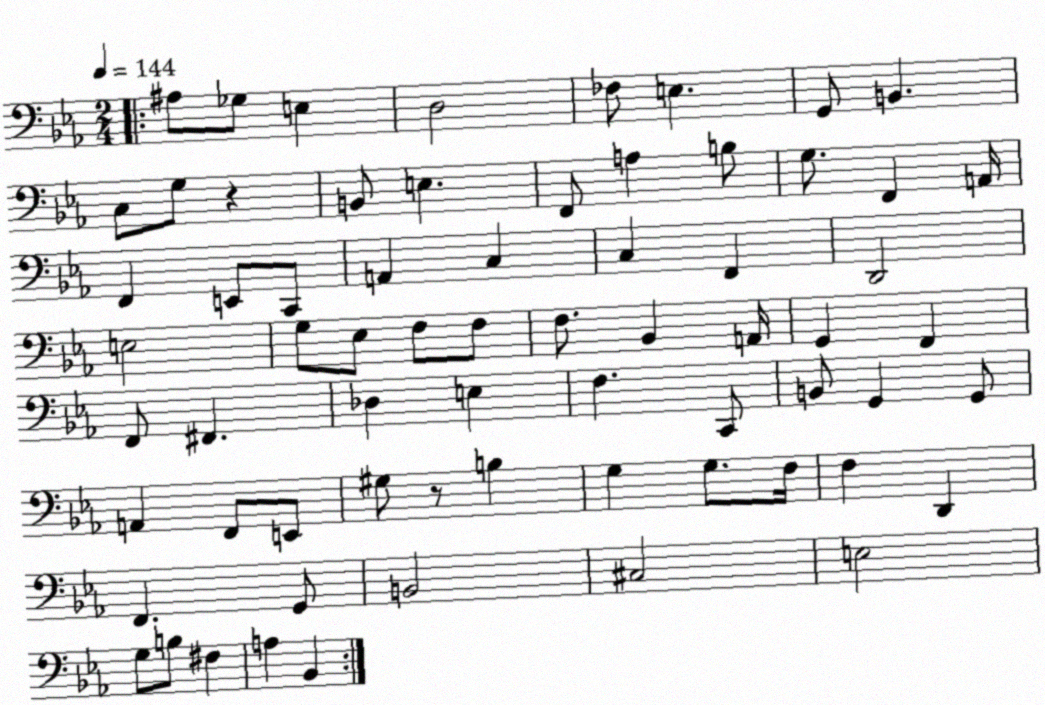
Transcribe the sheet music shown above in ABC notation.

X:1
T:
M:2/4
L:1/8
Q:1/4=144
K:Eb clef=bass
|: ^A, _G, =E,2 | D,4 | _F, =E,3 | G,, =B,,3 |
C, G, z2 | =B,, =E,3 | F,, =A,2 =B, | G,3/2 F,,2 =A,,/2 |
F,,2 =E,, C,, | =A,,2 C,2 | C,2 F,,2 | D,,4 |
=E,4 | G, E, F, F, | F,3/2 B,,2 =A,,/2 | G,,2 F,,2 |
F,, ^F,,3 | _D,2 =E,2 | F,3 C,, | =B,, G,,2 G,, |
=A,,2 F,, =E,, | ^G, z =B,2 | G,2 G,3/2 F,/2 | F,2 D,,2 |
F,,3 G,, | =B,,4 | ^C,4 | =E,4 |
G, =B, ^F,2 | =A,2 B,,2 :|